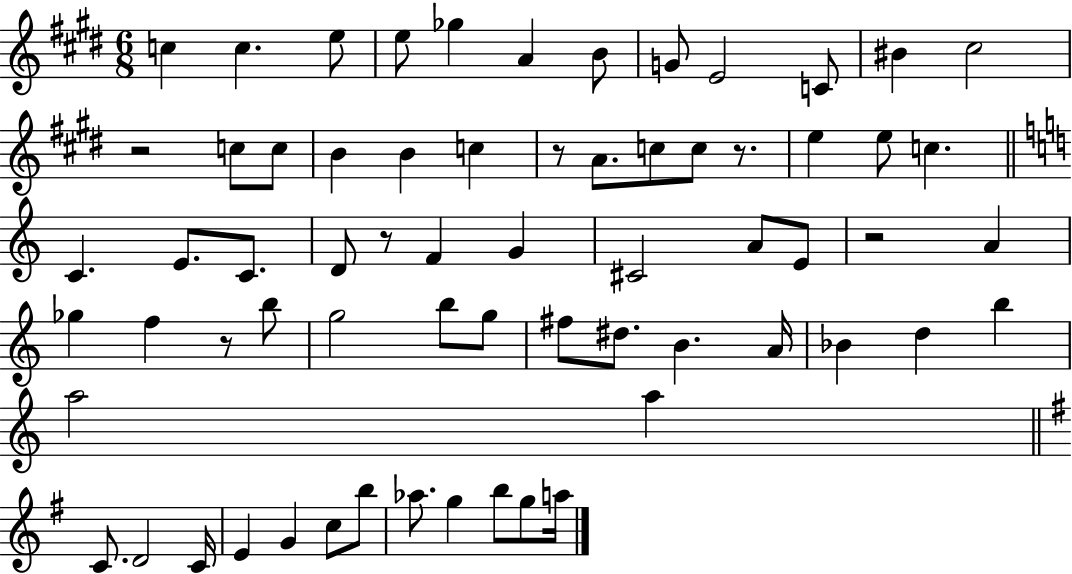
{
  \clef treble
  \numericTimeSignature
  \time 6/8
  \key e \major
  c''4 c''4. e''8 | e''8 ges''4 a'4 b'8 | g'8 e'2 c'8 | bis'4 cis''2 | \break r2 c''8 c''8 | b'4 b'4 c''4 | r8 a'8. c''8 c''8 r8. | e''4 e''8 c''4. | \break \bar "||" \break \key a \minor c'4. e'8. c'8. | d'8 r8 f'4 g'4 | cis'2 a'8 e'8 | r2 a'4 | \break ges''4 f''4 r8 b''8 | g''2 b''8 g''8 | fis''8 dis''8. b'4. a'16 | bes'4 d''4 b''4 | \break a''2 a''4 | \bar "||" \break \key e \minor c'8. d'2 c'16 | e'4 g'4 c''8 b''8 | aes''8. g''4 b''8 g''8 a''16 | \bar "|."
}